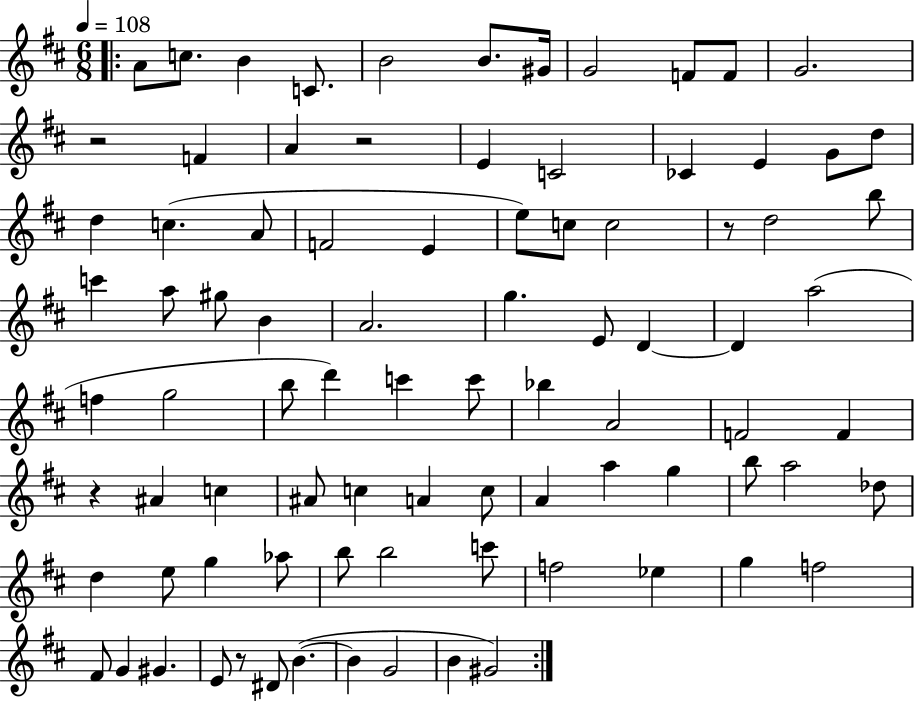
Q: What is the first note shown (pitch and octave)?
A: A4